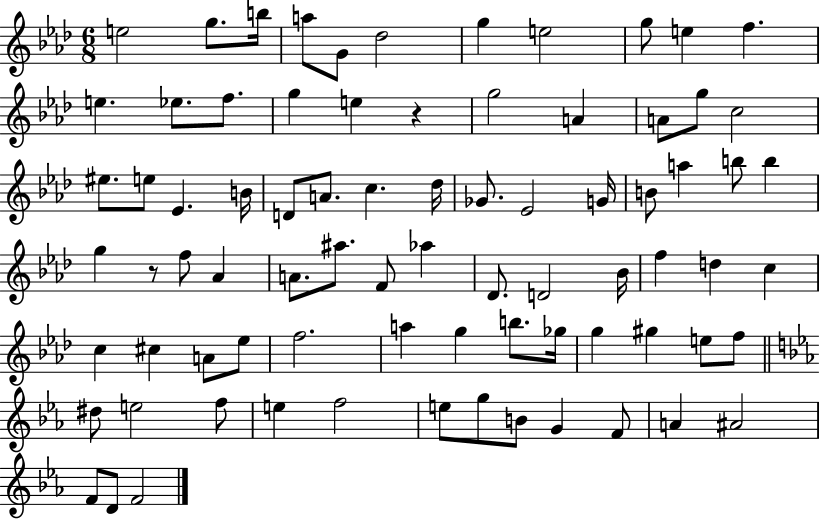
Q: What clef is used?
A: treble